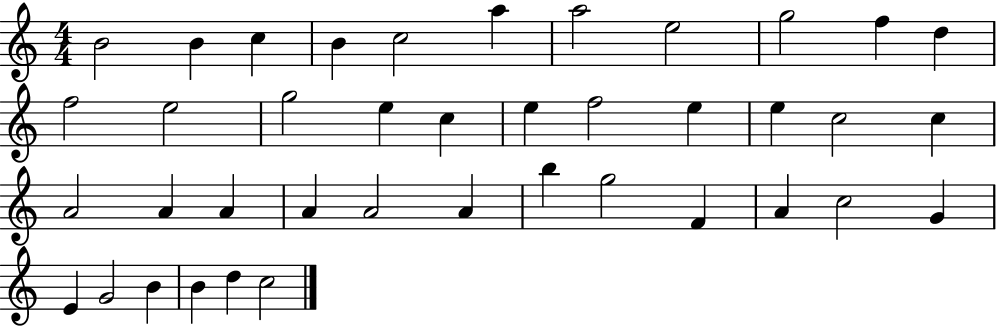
X:1
T:
M:4/4
L:1/8
K:C
B4 B2 c2 | B2 c4 a2 | a4 e4 | g4 f2 d2 |
f4 e4 | g4 e2 c2 | e2 f4 e2 | e2 c4 c2 |
A4 A2 A2 | A2 A4 A2 | b2 g4 F2 | A2 c4 G2 |
E2 G4 B2 | B2 d2 c4 |]